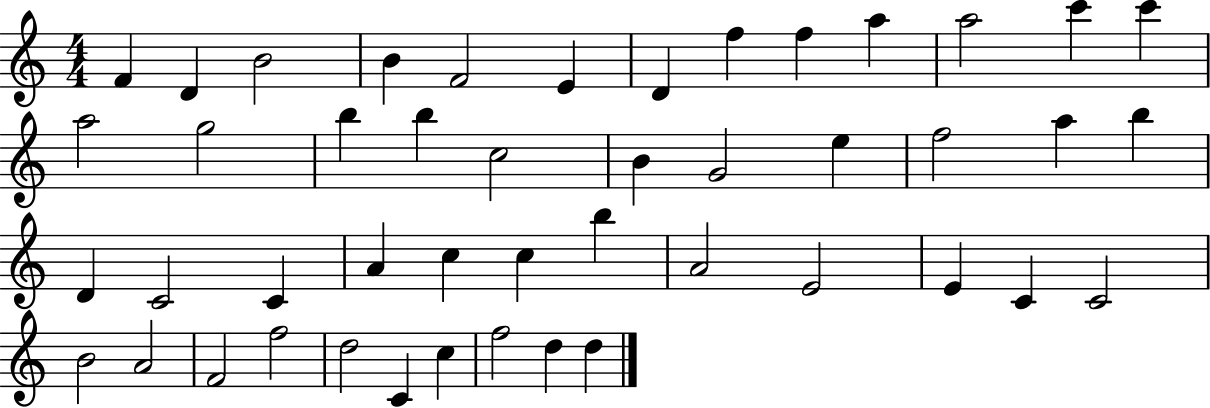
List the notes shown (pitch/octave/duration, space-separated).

F4/q D4/q B4/h B4/q F4/h E4/q D4/q F5/q F5/q A5/q A5/h C6/q C6/q A5/h G5/h B5/q B5/q C5/h B4/q G4/h E5/q F5/h A5/q B5/q D4/q C4/h C4/q A4/q C5/q C5/q B5/q A4/h E4/h E4/q C4/q C4/h B4/h A4/h F4/h F5/h D5/h C4/q C5/q F5/h D5/q D5/q